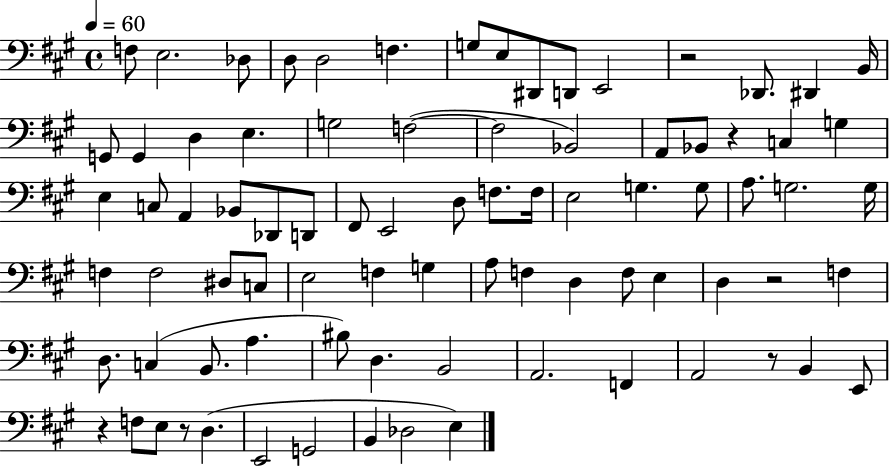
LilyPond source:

{
  \clef bass
  \time 4/4
  \defaultTimeSignature
  \key a \major
  \tempo 4 = 60
  f8 e2. des8 | d8 d2 f4. | g8 e8 dis,8 d,8 e,2 | r2 des,8. dis,4 b,16 | \break g,8 g,4 d4 e4. | g2 f2~( | f2 bes,2) | a,8 bes,8 r4 c4 g4 | \break e4 c8 a,4 bes,8 des,8 d,8 | fis,8 e,2 d8 f8. f16 | e2 g4. g8 | a8. g2. g16 | \break f4 f2 dis8 c8 | e2 f4 g4 | a8 f4 d4 f8 e4 | d4 r2 f4 | \break d8. c4( b,8. a4. | bis8) d4. b,2 | a,2. f,4 | a,2 r8 b,4 e,8 | \break r4 f8 e8 r8 d4.( | e,2 g,2 | b,4 des2 e4) | \bar "|."
}